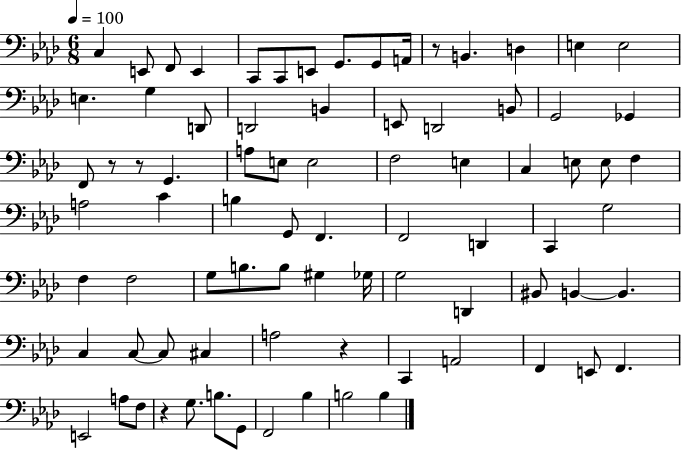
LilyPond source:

{
  \clef bass
  \numericTimeSignature
  \time 6/8
  \key aes \major
  \tempo 4 = 100
  c4 e,8 f,8 e,4 | c,8 c,8 e,8 g,8. g,8 a,16 | r8 b,4. d4 | e4 e2 | \break e4. g4 d,8 | d,2 b,4 | e,8 d,2 b,8 | g,2 ges,4 | \break f,8 r8 r8 g,4. | a8 e8 e2 | f2 e4 | c4 e8 e8 f4 | \break a2 c'4 | b4 g,8 f,4. | f,2 d,4 | c,4 g2 | \break f4 f2 | g8 b8. b8 gis4 ges16 | g2 d,4 | bis,8 b,4~ b,4. | \break c4 c8~ c8 cis4 | a2 r4 | c,4 a,2 | f,4 e,8 f,4. | \break e,2 a8 f8 | r4 g8. b8. g,8 | f,2 bes4 | b2 b4 | \break \bar "|."
}